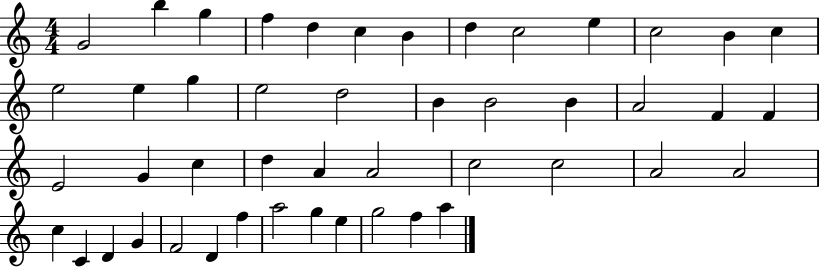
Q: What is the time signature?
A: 4/4